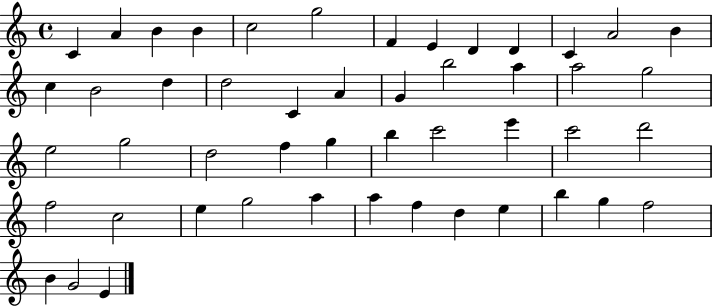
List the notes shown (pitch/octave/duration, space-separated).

C4/q A4/q B4/q B4/q C5/h G5/h F4/q E4/q D4/q D4/q C4/q A4/h B4/q C5/q B4/h D5/q D5/h C4/q A4/q G4/q B5/h A5/q A5/h G5/h E5/h G5/h D5/h F5/q G5/q B5/q C6/h E6/q C6/h D6/h F5/h C5/h E5/q G5/h A5/q A5/q F5/q D5/q E5/q B5/q G5/q F5/h B4/q G4/h E4/q